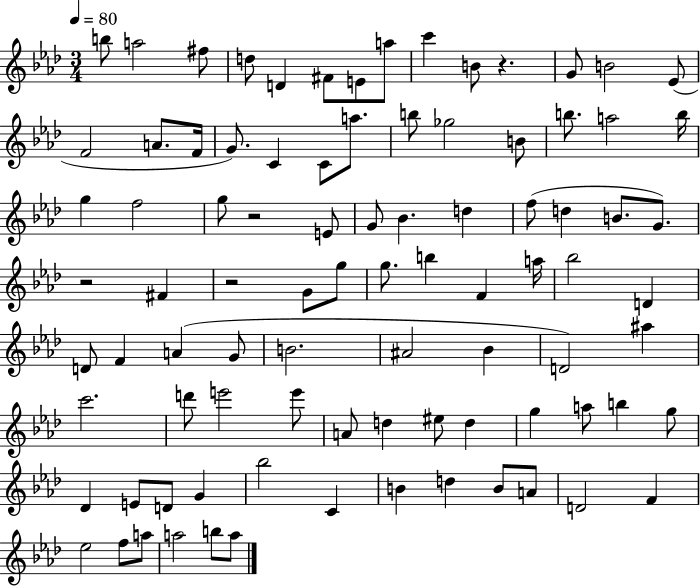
B5/e A5/h F#5/e D5/e D4/q F#4/e E4/e A5/e C6/q B4/e R/q. G4/e B4/h Eb4/e F4/h A4/e. F4/s G4/e. C4/q C4/e A5/e. B5/e Gb5/h B4/e B5/e. A5/h B5/s G5/q F5/h G5/e R/h E4/e G4/e Bb4/q. D5/q F5/e D5/q B4/e. G4/e. R/h F#4/q R/h G4/e G5/e G5/e. B5/q F4/q A5/s Bb5/h D4/q D4/e F4/q A4/q G4/e B4/h. A#4/h Bb4/q D4/h A#5/q C6/h. D6/e E6/h E6/e A4/e D5/q E#5/e D5/q G5/q A5/e B5/q G5/e Db4/q E4/e D4/e G4/q Bb5/h C4/q B4/q D5/q B4/e A4/e D4/h F4/q Eb5/h F5/e A5/e A5/h B5/e A5/e